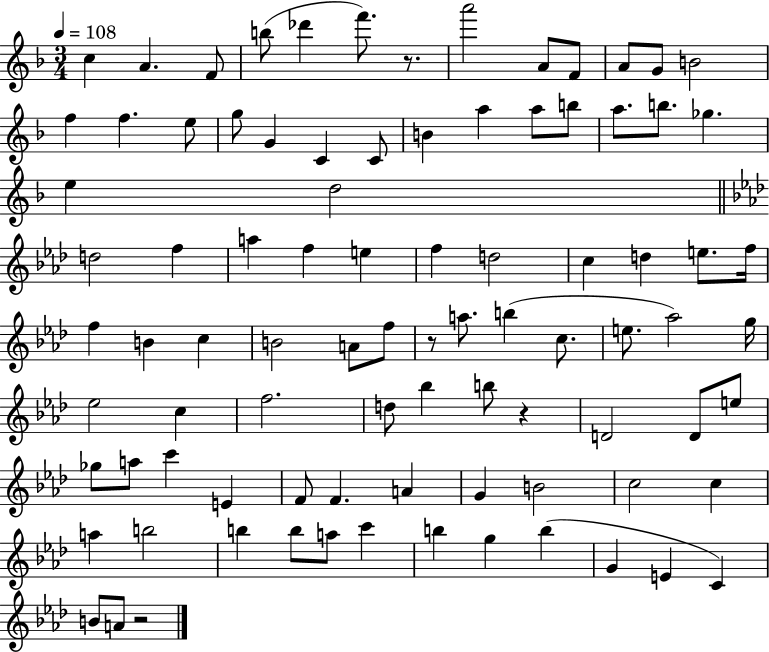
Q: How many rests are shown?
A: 4